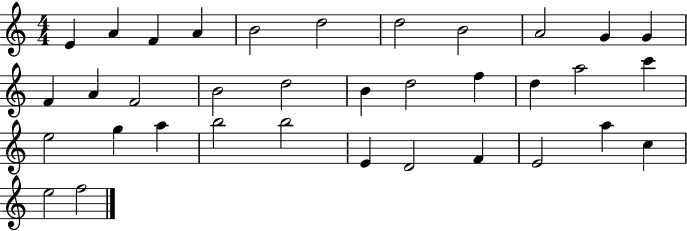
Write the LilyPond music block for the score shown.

{
  \clef treble
  \numericTimeSignature
  \time 4/4
  \key c \major
  e'4 a'4 f'4 a'4 | b'2 d''2 | d''2 b'2 | a'2 g'4 g'4 | \break f'4 a'4 f'2 | b'2 d''2 | b'4 d''2 f''4 | d''4 a''2 c'''4 | \break e''2 g''4 a''4 | b''2 b''2 | e'4 d'2 f'4 | e'2 a''4 c''4 | \break e''2 f''2 | \bar "|."
}